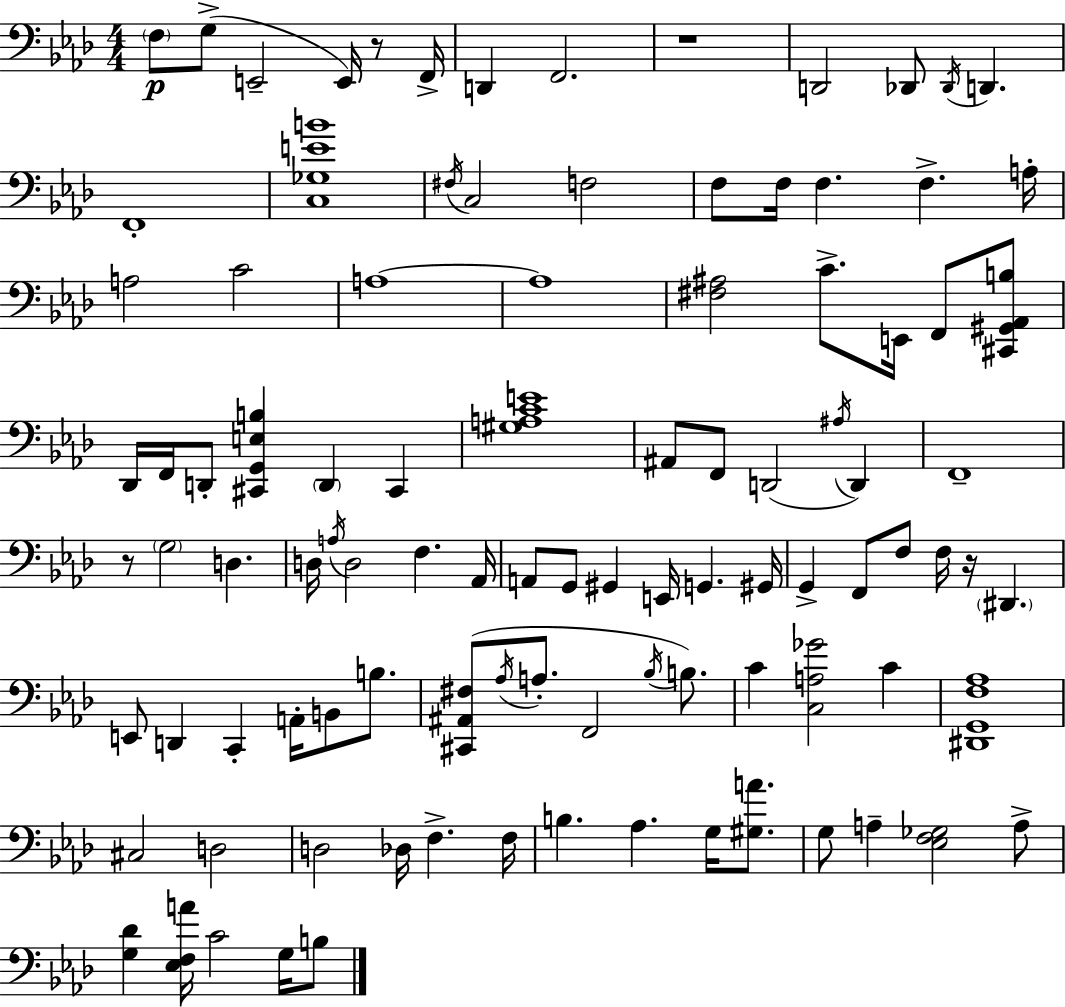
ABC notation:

X:1
T:
M:4/4
L:1/8
K:Fm clef=bass
!p!F, (!accent!G, !tenuto!=E,,4 =E,,/2) z !accent!F,,/2 | =D,,2 F,,6 | z8 | =D,,4 _D,, {/_D,,/2} =D,,3 |
.F,,8 | [C,_G,=E=B]8 | {/^F,/2} C,4 =F,4 | F, F,/2 F,3 !accent!F,3 .=A,/2 |
=A,4 C4 | =A,8- | =A,8 | [^F,^A,]4 !accent!C3/2 =E,,/2 =F,, [^C,,^G,,_A,,=B,] |
D,,/2 F,,/2 .=D,, [^C,,G,,=E,=B,]2 =D,,2 ^C,,2 | [^G,=A,C=E]8 | ^A,, F,, (=D,,4 {/^A,/2} =D,,2) | !tenuto!F,,8 |
z G,4 =D,3 | =D,/2 {/=A,/2} =D,4 F,3 _A,,/2 | =A,, G,, ^G,,2 =E,,/2 =G,,3 ^G,,/2 | !accent!G,,2 F,, F, F,/2 z/2 ^D,,3 |
=E,, =D,,2 .C,,2 .=A,,/2 =B,, =B,3/2 | ([^C,,^A,,^F,] {/_A,/2} .=A,3/2 =F,,4 {/B,/2} =B,3/2) | C2 [C,=A,_G]4 C2 | [^D,,G,,F,A,]8 |
^C,4 =D,4 | =D,4 _D,/2 !accent!F,3 F,/2 | =B,3 A,3 G,/2 [^G,=A]3/2 | G, !tenuto!=A,2 [E,F,_G,]4 !accent!=A, |
[G,D]2 [E,F,=A]/2 C4 G,/2 =B, |]